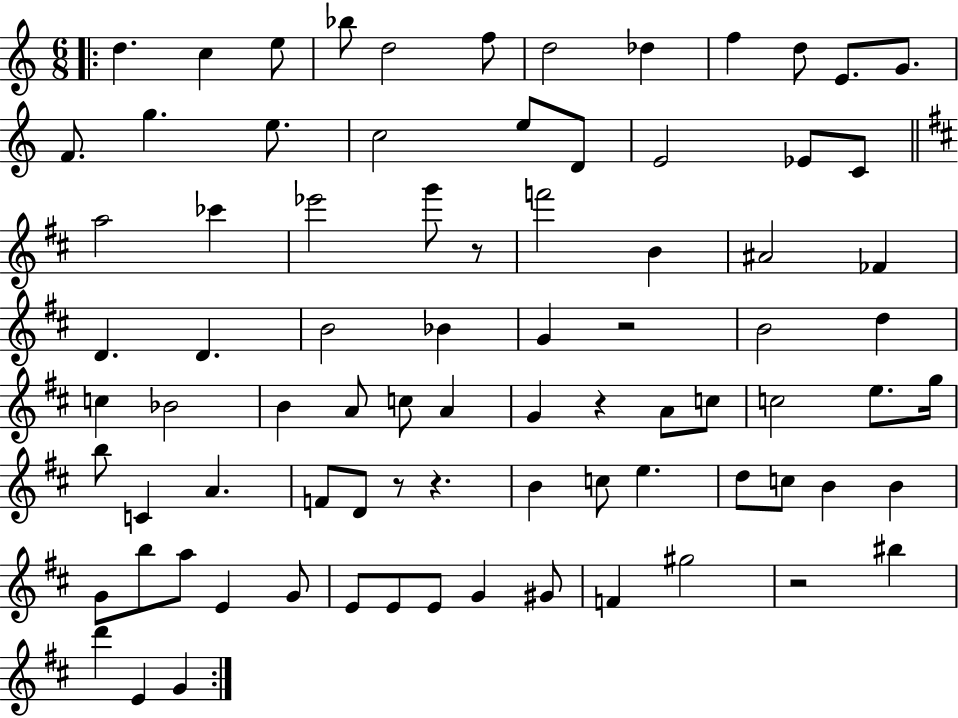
X:1
T:
M:6/8
L:1/8
K:C
|: d3 c2 e | _b d4 f | d4 _d2 | f2 d E3/2 G3/2 |
F3/2 g3 e3/2 | c4 e D | E4 _E C ||
K:D
a4 _c'2 | _e'4 g' z | =f'4 B2 | ^A4 _F2 |
D3 D3 | B4 _B2 | G2 z4 | B4 d2 |
=c2 _B4 | B2 A =c A2 | G2 z2 A =c | =c4 e3/2 g/2 |
b =C2 A3 | =F D z z3 | B2 =c e3 | d =c B2 B2 |
G b a E2 G | E E E G2 ^G | =F2 ^g4 | z4 ^b2 |
d'2 E2 G2 :|